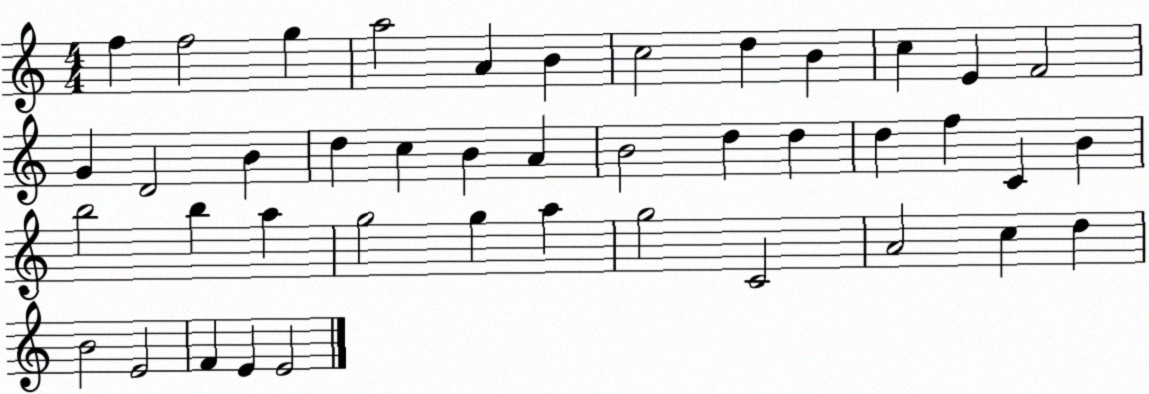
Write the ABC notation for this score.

X:1
T:
M:4/4
L:1/8
K:C
f2 f4 g2 | a4 A2 B2 | c4 d2 B2 | c2 E2 F4 |
G2 D4 B2 | d2 c2 B2 A2 | B4 d2 d2 | d2 f2 C2 B2 |
b4 b2 a2 | g4 g2 a2 | g4 C4 | A4 c2 d2 |
B4 E4 | F2 E2 E4 |]